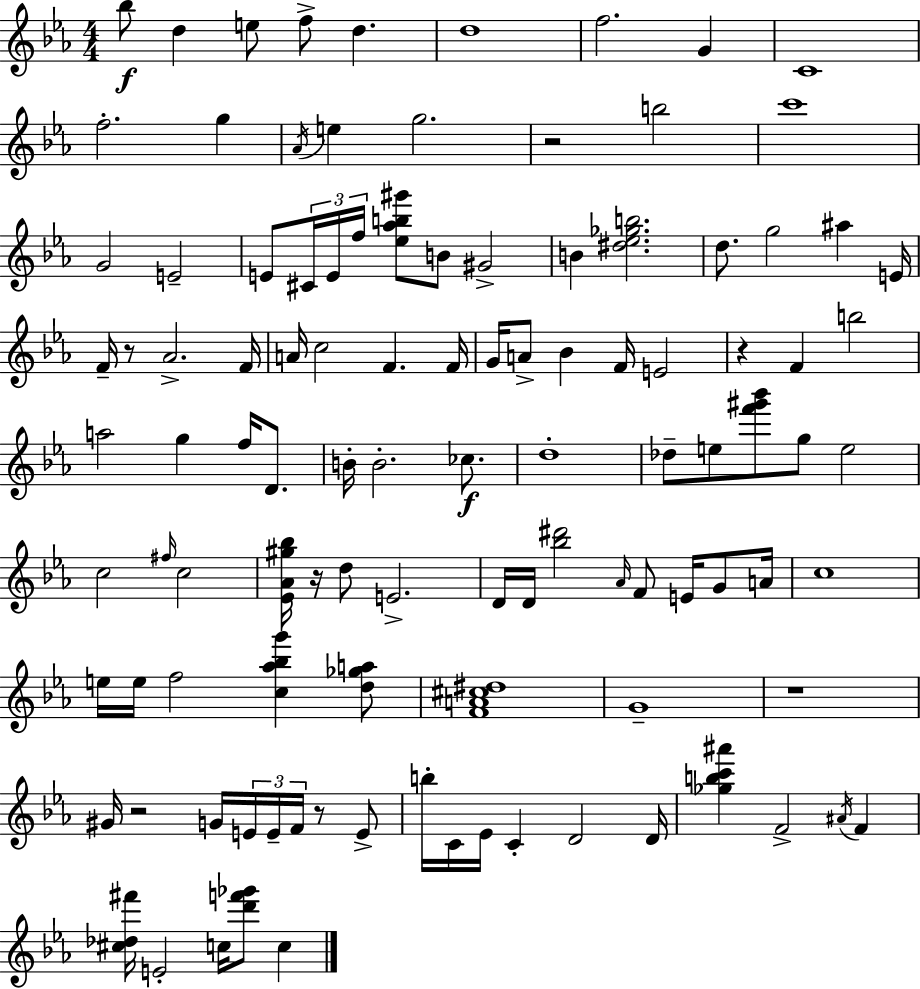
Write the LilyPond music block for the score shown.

{
  \clef treble
  \numericTimeSignature
  \time 4/4
  \key ees \major
  bes''8\f d''4 e''8 f''8-> d''4. | d''1 | f''2. g'4 | c'1 | \break f''2.-. g''4 | \acciaccatura { aes'16 } e''4 g''2. | r2 b''2 | c'''1 | \break g'2 e'2-- | e'8 \tuplet 3/2 { cis'16 e'16 f''16 } <ees'' aes'' b'' gis'''>8 b'8 gis'2-> | b'4 <dis'' ees'' ges'' b''>2. | d''8. g''2 ais''4 e'16 | \break f'16-- r8 aes'2.-> f'16 | a'16 c''2 f'4. f'16 | g'16 a'8-> bes'4 f'16 e'2 | r4 f'4 b''2 | \break a''2 g''4 f''16 d'8. | b'16-. b'2.-. ces''8.\f | d''1-. | des''8-- e''8 <f''' gis''' bes'''>8 g''8 e''2 | \break c''2 \grace { fis''16 } c''2 | <ees' aes' gis'' bes''>16 r16 d''8 e'2.-> | d'16 d'16 <bes'' dis'''>2 \grace { aes'16 } f'8 e'16 g'8 a'16 | c''1 | \break e''16 e''16 f''2 <c'' aes'' bes'' g'''>4 <d'' ges'' a''>8 | <f' a' cis'' dis''>1 | g'1-- | r1 | \break gis'16 r2 g'16 \tuplet 3/2 { e'16 e'16-- f'16 } r8 e'8-> | b''16-. c'16 ees'16 c'4-. d'2 d'16 | <ges'' b'' c''' ais'''>4 f'2-> \acciaccatura { ais'16 } f'4 | <cis'' des'' fis'''>16 e'2-. c''16 <d''' f''' ges'''>8 c''4 | \break \bar "|."
}